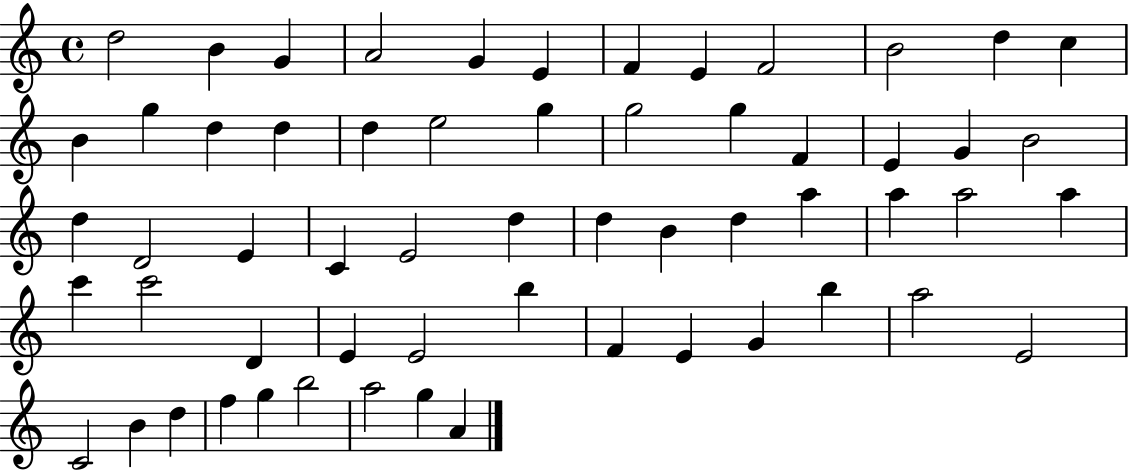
D5/h B4/q G4/q A4/h G4/q E4/q F4/q E4/q F4/h B4/h D5/q C5/q B4/q G5/q D5/q D5/q D5/q E5/h G5/q G5/h G5/q F4/q E4/q G4/q B4/h D5/q D4/h E4/q C4/q E4/h D5/q D5/q B4/q D5/q A5/q A5/q A5/h A5/q C6/q C6/h D4/q E4/q E4/h B5/q F4/q E4/q G4/q B5/q A5/h E4/h C4/h B4/q D5/q F5/q G5/q B5/h A5/h G5/q A4/q